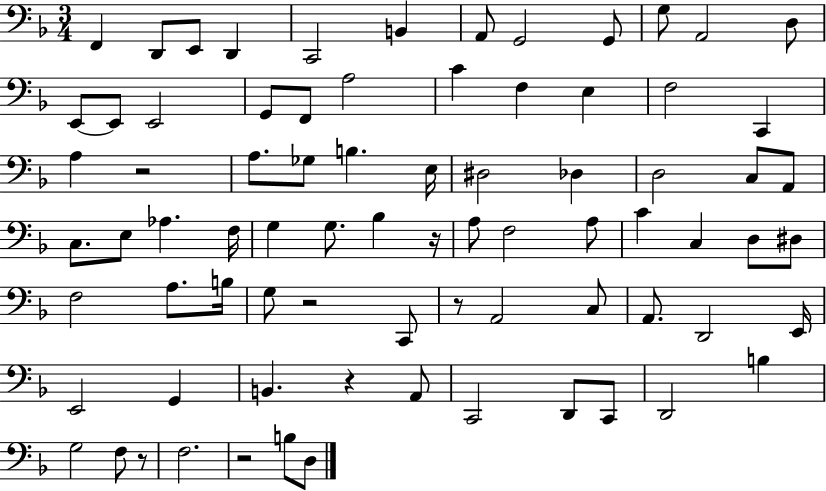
F2/q D2/e E2/e D2/q C2/h B2/q A2/e G2/h G2/e G3/e A2/h D3/e E2/e E2/e E2/h G2/e F2/e A3/h C4/q F3/q E3/q F3/h C2/q A3/q R/h A3/e. Gb3/e B3/q. E3/s D#3/h Db3/q D3/h C3/e A2/e C3/e. E3/e Ab3/q. F3/s G3/q G3/e. Bb3/q R/s A3/e F3/h A3/e C4/q C3/q D3/e D#3/e F3/h A3/e. B3/s G3/e R/h C2/e R/e A2/h C3/e A2/e. D2/h E2/s E2/h G2/q B2/q. R/q A2/e C2/h D2/e C2/e D2/h B3/q G3/h F3/e R/e F3/h. R/h B3/e D3/e